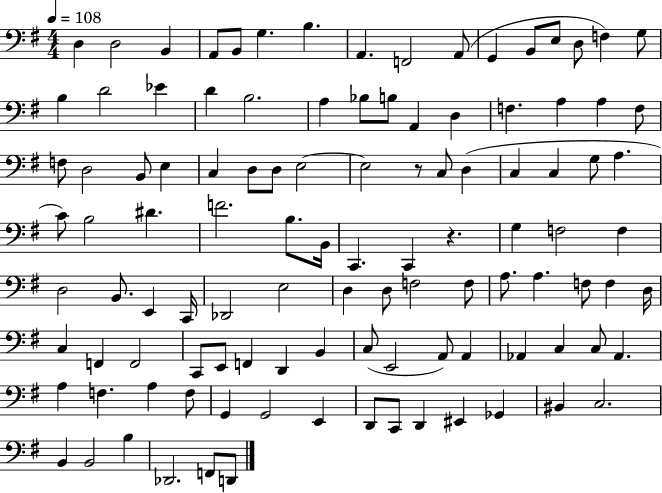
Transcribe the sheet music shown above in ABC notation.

X:1
T:
M:4/4
L:1/8
Q:1/4=108
K:G clef=bass
D,2 D,4 B,,2 | A,, B,, G,3 B,3 | A,,3 =F,,4 (A,, | G,,2 B,, E, D, =F,2) G, |
B,2 D4 _E2 | D2 B,6 | A,2 _B, =B, A,,2 D,2 | =F,3 A,2 A,2 =F, |
=F, D,4 B,, E,2 | C,2 D, D, E,4- | E,4 z C, (D,2 | C,2 C,2 G, A,3 |
C) B,4 ^D3 | =F6 B,3/2 B,,/2 | C,,3 C,,2 z3 | G,2 =F,4 =F,2 |
D,4 B,,3/2 E,,2 C,,/2 | _D,,4 E,4 | D,2 D, =F,4 =F, | A,3/2 A,3 =F, =F,2 D,/2 |
C,2 =F,,2 =F,,4 | C,, E,, =F,,2 D,,2 B,,2 | (C, E,,4 A,,) A,,2 | _A,,2 C,2 C, _A,,3 |
A,2 =F,3 A,2 =F, | G,,2 G,,4 E,,2 | D,, C,, D,,2 ^E,,2 _G,,2 | ^B,,2 C,6 |
B,,2 B,,4 B,2 | _D,,6 =F,, =D,, |]